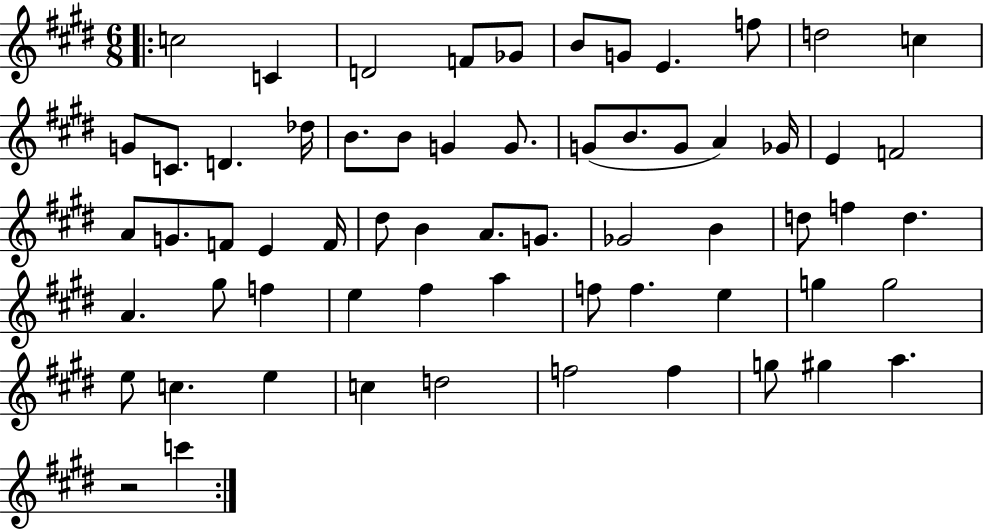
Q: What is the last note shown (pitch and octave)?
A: C6